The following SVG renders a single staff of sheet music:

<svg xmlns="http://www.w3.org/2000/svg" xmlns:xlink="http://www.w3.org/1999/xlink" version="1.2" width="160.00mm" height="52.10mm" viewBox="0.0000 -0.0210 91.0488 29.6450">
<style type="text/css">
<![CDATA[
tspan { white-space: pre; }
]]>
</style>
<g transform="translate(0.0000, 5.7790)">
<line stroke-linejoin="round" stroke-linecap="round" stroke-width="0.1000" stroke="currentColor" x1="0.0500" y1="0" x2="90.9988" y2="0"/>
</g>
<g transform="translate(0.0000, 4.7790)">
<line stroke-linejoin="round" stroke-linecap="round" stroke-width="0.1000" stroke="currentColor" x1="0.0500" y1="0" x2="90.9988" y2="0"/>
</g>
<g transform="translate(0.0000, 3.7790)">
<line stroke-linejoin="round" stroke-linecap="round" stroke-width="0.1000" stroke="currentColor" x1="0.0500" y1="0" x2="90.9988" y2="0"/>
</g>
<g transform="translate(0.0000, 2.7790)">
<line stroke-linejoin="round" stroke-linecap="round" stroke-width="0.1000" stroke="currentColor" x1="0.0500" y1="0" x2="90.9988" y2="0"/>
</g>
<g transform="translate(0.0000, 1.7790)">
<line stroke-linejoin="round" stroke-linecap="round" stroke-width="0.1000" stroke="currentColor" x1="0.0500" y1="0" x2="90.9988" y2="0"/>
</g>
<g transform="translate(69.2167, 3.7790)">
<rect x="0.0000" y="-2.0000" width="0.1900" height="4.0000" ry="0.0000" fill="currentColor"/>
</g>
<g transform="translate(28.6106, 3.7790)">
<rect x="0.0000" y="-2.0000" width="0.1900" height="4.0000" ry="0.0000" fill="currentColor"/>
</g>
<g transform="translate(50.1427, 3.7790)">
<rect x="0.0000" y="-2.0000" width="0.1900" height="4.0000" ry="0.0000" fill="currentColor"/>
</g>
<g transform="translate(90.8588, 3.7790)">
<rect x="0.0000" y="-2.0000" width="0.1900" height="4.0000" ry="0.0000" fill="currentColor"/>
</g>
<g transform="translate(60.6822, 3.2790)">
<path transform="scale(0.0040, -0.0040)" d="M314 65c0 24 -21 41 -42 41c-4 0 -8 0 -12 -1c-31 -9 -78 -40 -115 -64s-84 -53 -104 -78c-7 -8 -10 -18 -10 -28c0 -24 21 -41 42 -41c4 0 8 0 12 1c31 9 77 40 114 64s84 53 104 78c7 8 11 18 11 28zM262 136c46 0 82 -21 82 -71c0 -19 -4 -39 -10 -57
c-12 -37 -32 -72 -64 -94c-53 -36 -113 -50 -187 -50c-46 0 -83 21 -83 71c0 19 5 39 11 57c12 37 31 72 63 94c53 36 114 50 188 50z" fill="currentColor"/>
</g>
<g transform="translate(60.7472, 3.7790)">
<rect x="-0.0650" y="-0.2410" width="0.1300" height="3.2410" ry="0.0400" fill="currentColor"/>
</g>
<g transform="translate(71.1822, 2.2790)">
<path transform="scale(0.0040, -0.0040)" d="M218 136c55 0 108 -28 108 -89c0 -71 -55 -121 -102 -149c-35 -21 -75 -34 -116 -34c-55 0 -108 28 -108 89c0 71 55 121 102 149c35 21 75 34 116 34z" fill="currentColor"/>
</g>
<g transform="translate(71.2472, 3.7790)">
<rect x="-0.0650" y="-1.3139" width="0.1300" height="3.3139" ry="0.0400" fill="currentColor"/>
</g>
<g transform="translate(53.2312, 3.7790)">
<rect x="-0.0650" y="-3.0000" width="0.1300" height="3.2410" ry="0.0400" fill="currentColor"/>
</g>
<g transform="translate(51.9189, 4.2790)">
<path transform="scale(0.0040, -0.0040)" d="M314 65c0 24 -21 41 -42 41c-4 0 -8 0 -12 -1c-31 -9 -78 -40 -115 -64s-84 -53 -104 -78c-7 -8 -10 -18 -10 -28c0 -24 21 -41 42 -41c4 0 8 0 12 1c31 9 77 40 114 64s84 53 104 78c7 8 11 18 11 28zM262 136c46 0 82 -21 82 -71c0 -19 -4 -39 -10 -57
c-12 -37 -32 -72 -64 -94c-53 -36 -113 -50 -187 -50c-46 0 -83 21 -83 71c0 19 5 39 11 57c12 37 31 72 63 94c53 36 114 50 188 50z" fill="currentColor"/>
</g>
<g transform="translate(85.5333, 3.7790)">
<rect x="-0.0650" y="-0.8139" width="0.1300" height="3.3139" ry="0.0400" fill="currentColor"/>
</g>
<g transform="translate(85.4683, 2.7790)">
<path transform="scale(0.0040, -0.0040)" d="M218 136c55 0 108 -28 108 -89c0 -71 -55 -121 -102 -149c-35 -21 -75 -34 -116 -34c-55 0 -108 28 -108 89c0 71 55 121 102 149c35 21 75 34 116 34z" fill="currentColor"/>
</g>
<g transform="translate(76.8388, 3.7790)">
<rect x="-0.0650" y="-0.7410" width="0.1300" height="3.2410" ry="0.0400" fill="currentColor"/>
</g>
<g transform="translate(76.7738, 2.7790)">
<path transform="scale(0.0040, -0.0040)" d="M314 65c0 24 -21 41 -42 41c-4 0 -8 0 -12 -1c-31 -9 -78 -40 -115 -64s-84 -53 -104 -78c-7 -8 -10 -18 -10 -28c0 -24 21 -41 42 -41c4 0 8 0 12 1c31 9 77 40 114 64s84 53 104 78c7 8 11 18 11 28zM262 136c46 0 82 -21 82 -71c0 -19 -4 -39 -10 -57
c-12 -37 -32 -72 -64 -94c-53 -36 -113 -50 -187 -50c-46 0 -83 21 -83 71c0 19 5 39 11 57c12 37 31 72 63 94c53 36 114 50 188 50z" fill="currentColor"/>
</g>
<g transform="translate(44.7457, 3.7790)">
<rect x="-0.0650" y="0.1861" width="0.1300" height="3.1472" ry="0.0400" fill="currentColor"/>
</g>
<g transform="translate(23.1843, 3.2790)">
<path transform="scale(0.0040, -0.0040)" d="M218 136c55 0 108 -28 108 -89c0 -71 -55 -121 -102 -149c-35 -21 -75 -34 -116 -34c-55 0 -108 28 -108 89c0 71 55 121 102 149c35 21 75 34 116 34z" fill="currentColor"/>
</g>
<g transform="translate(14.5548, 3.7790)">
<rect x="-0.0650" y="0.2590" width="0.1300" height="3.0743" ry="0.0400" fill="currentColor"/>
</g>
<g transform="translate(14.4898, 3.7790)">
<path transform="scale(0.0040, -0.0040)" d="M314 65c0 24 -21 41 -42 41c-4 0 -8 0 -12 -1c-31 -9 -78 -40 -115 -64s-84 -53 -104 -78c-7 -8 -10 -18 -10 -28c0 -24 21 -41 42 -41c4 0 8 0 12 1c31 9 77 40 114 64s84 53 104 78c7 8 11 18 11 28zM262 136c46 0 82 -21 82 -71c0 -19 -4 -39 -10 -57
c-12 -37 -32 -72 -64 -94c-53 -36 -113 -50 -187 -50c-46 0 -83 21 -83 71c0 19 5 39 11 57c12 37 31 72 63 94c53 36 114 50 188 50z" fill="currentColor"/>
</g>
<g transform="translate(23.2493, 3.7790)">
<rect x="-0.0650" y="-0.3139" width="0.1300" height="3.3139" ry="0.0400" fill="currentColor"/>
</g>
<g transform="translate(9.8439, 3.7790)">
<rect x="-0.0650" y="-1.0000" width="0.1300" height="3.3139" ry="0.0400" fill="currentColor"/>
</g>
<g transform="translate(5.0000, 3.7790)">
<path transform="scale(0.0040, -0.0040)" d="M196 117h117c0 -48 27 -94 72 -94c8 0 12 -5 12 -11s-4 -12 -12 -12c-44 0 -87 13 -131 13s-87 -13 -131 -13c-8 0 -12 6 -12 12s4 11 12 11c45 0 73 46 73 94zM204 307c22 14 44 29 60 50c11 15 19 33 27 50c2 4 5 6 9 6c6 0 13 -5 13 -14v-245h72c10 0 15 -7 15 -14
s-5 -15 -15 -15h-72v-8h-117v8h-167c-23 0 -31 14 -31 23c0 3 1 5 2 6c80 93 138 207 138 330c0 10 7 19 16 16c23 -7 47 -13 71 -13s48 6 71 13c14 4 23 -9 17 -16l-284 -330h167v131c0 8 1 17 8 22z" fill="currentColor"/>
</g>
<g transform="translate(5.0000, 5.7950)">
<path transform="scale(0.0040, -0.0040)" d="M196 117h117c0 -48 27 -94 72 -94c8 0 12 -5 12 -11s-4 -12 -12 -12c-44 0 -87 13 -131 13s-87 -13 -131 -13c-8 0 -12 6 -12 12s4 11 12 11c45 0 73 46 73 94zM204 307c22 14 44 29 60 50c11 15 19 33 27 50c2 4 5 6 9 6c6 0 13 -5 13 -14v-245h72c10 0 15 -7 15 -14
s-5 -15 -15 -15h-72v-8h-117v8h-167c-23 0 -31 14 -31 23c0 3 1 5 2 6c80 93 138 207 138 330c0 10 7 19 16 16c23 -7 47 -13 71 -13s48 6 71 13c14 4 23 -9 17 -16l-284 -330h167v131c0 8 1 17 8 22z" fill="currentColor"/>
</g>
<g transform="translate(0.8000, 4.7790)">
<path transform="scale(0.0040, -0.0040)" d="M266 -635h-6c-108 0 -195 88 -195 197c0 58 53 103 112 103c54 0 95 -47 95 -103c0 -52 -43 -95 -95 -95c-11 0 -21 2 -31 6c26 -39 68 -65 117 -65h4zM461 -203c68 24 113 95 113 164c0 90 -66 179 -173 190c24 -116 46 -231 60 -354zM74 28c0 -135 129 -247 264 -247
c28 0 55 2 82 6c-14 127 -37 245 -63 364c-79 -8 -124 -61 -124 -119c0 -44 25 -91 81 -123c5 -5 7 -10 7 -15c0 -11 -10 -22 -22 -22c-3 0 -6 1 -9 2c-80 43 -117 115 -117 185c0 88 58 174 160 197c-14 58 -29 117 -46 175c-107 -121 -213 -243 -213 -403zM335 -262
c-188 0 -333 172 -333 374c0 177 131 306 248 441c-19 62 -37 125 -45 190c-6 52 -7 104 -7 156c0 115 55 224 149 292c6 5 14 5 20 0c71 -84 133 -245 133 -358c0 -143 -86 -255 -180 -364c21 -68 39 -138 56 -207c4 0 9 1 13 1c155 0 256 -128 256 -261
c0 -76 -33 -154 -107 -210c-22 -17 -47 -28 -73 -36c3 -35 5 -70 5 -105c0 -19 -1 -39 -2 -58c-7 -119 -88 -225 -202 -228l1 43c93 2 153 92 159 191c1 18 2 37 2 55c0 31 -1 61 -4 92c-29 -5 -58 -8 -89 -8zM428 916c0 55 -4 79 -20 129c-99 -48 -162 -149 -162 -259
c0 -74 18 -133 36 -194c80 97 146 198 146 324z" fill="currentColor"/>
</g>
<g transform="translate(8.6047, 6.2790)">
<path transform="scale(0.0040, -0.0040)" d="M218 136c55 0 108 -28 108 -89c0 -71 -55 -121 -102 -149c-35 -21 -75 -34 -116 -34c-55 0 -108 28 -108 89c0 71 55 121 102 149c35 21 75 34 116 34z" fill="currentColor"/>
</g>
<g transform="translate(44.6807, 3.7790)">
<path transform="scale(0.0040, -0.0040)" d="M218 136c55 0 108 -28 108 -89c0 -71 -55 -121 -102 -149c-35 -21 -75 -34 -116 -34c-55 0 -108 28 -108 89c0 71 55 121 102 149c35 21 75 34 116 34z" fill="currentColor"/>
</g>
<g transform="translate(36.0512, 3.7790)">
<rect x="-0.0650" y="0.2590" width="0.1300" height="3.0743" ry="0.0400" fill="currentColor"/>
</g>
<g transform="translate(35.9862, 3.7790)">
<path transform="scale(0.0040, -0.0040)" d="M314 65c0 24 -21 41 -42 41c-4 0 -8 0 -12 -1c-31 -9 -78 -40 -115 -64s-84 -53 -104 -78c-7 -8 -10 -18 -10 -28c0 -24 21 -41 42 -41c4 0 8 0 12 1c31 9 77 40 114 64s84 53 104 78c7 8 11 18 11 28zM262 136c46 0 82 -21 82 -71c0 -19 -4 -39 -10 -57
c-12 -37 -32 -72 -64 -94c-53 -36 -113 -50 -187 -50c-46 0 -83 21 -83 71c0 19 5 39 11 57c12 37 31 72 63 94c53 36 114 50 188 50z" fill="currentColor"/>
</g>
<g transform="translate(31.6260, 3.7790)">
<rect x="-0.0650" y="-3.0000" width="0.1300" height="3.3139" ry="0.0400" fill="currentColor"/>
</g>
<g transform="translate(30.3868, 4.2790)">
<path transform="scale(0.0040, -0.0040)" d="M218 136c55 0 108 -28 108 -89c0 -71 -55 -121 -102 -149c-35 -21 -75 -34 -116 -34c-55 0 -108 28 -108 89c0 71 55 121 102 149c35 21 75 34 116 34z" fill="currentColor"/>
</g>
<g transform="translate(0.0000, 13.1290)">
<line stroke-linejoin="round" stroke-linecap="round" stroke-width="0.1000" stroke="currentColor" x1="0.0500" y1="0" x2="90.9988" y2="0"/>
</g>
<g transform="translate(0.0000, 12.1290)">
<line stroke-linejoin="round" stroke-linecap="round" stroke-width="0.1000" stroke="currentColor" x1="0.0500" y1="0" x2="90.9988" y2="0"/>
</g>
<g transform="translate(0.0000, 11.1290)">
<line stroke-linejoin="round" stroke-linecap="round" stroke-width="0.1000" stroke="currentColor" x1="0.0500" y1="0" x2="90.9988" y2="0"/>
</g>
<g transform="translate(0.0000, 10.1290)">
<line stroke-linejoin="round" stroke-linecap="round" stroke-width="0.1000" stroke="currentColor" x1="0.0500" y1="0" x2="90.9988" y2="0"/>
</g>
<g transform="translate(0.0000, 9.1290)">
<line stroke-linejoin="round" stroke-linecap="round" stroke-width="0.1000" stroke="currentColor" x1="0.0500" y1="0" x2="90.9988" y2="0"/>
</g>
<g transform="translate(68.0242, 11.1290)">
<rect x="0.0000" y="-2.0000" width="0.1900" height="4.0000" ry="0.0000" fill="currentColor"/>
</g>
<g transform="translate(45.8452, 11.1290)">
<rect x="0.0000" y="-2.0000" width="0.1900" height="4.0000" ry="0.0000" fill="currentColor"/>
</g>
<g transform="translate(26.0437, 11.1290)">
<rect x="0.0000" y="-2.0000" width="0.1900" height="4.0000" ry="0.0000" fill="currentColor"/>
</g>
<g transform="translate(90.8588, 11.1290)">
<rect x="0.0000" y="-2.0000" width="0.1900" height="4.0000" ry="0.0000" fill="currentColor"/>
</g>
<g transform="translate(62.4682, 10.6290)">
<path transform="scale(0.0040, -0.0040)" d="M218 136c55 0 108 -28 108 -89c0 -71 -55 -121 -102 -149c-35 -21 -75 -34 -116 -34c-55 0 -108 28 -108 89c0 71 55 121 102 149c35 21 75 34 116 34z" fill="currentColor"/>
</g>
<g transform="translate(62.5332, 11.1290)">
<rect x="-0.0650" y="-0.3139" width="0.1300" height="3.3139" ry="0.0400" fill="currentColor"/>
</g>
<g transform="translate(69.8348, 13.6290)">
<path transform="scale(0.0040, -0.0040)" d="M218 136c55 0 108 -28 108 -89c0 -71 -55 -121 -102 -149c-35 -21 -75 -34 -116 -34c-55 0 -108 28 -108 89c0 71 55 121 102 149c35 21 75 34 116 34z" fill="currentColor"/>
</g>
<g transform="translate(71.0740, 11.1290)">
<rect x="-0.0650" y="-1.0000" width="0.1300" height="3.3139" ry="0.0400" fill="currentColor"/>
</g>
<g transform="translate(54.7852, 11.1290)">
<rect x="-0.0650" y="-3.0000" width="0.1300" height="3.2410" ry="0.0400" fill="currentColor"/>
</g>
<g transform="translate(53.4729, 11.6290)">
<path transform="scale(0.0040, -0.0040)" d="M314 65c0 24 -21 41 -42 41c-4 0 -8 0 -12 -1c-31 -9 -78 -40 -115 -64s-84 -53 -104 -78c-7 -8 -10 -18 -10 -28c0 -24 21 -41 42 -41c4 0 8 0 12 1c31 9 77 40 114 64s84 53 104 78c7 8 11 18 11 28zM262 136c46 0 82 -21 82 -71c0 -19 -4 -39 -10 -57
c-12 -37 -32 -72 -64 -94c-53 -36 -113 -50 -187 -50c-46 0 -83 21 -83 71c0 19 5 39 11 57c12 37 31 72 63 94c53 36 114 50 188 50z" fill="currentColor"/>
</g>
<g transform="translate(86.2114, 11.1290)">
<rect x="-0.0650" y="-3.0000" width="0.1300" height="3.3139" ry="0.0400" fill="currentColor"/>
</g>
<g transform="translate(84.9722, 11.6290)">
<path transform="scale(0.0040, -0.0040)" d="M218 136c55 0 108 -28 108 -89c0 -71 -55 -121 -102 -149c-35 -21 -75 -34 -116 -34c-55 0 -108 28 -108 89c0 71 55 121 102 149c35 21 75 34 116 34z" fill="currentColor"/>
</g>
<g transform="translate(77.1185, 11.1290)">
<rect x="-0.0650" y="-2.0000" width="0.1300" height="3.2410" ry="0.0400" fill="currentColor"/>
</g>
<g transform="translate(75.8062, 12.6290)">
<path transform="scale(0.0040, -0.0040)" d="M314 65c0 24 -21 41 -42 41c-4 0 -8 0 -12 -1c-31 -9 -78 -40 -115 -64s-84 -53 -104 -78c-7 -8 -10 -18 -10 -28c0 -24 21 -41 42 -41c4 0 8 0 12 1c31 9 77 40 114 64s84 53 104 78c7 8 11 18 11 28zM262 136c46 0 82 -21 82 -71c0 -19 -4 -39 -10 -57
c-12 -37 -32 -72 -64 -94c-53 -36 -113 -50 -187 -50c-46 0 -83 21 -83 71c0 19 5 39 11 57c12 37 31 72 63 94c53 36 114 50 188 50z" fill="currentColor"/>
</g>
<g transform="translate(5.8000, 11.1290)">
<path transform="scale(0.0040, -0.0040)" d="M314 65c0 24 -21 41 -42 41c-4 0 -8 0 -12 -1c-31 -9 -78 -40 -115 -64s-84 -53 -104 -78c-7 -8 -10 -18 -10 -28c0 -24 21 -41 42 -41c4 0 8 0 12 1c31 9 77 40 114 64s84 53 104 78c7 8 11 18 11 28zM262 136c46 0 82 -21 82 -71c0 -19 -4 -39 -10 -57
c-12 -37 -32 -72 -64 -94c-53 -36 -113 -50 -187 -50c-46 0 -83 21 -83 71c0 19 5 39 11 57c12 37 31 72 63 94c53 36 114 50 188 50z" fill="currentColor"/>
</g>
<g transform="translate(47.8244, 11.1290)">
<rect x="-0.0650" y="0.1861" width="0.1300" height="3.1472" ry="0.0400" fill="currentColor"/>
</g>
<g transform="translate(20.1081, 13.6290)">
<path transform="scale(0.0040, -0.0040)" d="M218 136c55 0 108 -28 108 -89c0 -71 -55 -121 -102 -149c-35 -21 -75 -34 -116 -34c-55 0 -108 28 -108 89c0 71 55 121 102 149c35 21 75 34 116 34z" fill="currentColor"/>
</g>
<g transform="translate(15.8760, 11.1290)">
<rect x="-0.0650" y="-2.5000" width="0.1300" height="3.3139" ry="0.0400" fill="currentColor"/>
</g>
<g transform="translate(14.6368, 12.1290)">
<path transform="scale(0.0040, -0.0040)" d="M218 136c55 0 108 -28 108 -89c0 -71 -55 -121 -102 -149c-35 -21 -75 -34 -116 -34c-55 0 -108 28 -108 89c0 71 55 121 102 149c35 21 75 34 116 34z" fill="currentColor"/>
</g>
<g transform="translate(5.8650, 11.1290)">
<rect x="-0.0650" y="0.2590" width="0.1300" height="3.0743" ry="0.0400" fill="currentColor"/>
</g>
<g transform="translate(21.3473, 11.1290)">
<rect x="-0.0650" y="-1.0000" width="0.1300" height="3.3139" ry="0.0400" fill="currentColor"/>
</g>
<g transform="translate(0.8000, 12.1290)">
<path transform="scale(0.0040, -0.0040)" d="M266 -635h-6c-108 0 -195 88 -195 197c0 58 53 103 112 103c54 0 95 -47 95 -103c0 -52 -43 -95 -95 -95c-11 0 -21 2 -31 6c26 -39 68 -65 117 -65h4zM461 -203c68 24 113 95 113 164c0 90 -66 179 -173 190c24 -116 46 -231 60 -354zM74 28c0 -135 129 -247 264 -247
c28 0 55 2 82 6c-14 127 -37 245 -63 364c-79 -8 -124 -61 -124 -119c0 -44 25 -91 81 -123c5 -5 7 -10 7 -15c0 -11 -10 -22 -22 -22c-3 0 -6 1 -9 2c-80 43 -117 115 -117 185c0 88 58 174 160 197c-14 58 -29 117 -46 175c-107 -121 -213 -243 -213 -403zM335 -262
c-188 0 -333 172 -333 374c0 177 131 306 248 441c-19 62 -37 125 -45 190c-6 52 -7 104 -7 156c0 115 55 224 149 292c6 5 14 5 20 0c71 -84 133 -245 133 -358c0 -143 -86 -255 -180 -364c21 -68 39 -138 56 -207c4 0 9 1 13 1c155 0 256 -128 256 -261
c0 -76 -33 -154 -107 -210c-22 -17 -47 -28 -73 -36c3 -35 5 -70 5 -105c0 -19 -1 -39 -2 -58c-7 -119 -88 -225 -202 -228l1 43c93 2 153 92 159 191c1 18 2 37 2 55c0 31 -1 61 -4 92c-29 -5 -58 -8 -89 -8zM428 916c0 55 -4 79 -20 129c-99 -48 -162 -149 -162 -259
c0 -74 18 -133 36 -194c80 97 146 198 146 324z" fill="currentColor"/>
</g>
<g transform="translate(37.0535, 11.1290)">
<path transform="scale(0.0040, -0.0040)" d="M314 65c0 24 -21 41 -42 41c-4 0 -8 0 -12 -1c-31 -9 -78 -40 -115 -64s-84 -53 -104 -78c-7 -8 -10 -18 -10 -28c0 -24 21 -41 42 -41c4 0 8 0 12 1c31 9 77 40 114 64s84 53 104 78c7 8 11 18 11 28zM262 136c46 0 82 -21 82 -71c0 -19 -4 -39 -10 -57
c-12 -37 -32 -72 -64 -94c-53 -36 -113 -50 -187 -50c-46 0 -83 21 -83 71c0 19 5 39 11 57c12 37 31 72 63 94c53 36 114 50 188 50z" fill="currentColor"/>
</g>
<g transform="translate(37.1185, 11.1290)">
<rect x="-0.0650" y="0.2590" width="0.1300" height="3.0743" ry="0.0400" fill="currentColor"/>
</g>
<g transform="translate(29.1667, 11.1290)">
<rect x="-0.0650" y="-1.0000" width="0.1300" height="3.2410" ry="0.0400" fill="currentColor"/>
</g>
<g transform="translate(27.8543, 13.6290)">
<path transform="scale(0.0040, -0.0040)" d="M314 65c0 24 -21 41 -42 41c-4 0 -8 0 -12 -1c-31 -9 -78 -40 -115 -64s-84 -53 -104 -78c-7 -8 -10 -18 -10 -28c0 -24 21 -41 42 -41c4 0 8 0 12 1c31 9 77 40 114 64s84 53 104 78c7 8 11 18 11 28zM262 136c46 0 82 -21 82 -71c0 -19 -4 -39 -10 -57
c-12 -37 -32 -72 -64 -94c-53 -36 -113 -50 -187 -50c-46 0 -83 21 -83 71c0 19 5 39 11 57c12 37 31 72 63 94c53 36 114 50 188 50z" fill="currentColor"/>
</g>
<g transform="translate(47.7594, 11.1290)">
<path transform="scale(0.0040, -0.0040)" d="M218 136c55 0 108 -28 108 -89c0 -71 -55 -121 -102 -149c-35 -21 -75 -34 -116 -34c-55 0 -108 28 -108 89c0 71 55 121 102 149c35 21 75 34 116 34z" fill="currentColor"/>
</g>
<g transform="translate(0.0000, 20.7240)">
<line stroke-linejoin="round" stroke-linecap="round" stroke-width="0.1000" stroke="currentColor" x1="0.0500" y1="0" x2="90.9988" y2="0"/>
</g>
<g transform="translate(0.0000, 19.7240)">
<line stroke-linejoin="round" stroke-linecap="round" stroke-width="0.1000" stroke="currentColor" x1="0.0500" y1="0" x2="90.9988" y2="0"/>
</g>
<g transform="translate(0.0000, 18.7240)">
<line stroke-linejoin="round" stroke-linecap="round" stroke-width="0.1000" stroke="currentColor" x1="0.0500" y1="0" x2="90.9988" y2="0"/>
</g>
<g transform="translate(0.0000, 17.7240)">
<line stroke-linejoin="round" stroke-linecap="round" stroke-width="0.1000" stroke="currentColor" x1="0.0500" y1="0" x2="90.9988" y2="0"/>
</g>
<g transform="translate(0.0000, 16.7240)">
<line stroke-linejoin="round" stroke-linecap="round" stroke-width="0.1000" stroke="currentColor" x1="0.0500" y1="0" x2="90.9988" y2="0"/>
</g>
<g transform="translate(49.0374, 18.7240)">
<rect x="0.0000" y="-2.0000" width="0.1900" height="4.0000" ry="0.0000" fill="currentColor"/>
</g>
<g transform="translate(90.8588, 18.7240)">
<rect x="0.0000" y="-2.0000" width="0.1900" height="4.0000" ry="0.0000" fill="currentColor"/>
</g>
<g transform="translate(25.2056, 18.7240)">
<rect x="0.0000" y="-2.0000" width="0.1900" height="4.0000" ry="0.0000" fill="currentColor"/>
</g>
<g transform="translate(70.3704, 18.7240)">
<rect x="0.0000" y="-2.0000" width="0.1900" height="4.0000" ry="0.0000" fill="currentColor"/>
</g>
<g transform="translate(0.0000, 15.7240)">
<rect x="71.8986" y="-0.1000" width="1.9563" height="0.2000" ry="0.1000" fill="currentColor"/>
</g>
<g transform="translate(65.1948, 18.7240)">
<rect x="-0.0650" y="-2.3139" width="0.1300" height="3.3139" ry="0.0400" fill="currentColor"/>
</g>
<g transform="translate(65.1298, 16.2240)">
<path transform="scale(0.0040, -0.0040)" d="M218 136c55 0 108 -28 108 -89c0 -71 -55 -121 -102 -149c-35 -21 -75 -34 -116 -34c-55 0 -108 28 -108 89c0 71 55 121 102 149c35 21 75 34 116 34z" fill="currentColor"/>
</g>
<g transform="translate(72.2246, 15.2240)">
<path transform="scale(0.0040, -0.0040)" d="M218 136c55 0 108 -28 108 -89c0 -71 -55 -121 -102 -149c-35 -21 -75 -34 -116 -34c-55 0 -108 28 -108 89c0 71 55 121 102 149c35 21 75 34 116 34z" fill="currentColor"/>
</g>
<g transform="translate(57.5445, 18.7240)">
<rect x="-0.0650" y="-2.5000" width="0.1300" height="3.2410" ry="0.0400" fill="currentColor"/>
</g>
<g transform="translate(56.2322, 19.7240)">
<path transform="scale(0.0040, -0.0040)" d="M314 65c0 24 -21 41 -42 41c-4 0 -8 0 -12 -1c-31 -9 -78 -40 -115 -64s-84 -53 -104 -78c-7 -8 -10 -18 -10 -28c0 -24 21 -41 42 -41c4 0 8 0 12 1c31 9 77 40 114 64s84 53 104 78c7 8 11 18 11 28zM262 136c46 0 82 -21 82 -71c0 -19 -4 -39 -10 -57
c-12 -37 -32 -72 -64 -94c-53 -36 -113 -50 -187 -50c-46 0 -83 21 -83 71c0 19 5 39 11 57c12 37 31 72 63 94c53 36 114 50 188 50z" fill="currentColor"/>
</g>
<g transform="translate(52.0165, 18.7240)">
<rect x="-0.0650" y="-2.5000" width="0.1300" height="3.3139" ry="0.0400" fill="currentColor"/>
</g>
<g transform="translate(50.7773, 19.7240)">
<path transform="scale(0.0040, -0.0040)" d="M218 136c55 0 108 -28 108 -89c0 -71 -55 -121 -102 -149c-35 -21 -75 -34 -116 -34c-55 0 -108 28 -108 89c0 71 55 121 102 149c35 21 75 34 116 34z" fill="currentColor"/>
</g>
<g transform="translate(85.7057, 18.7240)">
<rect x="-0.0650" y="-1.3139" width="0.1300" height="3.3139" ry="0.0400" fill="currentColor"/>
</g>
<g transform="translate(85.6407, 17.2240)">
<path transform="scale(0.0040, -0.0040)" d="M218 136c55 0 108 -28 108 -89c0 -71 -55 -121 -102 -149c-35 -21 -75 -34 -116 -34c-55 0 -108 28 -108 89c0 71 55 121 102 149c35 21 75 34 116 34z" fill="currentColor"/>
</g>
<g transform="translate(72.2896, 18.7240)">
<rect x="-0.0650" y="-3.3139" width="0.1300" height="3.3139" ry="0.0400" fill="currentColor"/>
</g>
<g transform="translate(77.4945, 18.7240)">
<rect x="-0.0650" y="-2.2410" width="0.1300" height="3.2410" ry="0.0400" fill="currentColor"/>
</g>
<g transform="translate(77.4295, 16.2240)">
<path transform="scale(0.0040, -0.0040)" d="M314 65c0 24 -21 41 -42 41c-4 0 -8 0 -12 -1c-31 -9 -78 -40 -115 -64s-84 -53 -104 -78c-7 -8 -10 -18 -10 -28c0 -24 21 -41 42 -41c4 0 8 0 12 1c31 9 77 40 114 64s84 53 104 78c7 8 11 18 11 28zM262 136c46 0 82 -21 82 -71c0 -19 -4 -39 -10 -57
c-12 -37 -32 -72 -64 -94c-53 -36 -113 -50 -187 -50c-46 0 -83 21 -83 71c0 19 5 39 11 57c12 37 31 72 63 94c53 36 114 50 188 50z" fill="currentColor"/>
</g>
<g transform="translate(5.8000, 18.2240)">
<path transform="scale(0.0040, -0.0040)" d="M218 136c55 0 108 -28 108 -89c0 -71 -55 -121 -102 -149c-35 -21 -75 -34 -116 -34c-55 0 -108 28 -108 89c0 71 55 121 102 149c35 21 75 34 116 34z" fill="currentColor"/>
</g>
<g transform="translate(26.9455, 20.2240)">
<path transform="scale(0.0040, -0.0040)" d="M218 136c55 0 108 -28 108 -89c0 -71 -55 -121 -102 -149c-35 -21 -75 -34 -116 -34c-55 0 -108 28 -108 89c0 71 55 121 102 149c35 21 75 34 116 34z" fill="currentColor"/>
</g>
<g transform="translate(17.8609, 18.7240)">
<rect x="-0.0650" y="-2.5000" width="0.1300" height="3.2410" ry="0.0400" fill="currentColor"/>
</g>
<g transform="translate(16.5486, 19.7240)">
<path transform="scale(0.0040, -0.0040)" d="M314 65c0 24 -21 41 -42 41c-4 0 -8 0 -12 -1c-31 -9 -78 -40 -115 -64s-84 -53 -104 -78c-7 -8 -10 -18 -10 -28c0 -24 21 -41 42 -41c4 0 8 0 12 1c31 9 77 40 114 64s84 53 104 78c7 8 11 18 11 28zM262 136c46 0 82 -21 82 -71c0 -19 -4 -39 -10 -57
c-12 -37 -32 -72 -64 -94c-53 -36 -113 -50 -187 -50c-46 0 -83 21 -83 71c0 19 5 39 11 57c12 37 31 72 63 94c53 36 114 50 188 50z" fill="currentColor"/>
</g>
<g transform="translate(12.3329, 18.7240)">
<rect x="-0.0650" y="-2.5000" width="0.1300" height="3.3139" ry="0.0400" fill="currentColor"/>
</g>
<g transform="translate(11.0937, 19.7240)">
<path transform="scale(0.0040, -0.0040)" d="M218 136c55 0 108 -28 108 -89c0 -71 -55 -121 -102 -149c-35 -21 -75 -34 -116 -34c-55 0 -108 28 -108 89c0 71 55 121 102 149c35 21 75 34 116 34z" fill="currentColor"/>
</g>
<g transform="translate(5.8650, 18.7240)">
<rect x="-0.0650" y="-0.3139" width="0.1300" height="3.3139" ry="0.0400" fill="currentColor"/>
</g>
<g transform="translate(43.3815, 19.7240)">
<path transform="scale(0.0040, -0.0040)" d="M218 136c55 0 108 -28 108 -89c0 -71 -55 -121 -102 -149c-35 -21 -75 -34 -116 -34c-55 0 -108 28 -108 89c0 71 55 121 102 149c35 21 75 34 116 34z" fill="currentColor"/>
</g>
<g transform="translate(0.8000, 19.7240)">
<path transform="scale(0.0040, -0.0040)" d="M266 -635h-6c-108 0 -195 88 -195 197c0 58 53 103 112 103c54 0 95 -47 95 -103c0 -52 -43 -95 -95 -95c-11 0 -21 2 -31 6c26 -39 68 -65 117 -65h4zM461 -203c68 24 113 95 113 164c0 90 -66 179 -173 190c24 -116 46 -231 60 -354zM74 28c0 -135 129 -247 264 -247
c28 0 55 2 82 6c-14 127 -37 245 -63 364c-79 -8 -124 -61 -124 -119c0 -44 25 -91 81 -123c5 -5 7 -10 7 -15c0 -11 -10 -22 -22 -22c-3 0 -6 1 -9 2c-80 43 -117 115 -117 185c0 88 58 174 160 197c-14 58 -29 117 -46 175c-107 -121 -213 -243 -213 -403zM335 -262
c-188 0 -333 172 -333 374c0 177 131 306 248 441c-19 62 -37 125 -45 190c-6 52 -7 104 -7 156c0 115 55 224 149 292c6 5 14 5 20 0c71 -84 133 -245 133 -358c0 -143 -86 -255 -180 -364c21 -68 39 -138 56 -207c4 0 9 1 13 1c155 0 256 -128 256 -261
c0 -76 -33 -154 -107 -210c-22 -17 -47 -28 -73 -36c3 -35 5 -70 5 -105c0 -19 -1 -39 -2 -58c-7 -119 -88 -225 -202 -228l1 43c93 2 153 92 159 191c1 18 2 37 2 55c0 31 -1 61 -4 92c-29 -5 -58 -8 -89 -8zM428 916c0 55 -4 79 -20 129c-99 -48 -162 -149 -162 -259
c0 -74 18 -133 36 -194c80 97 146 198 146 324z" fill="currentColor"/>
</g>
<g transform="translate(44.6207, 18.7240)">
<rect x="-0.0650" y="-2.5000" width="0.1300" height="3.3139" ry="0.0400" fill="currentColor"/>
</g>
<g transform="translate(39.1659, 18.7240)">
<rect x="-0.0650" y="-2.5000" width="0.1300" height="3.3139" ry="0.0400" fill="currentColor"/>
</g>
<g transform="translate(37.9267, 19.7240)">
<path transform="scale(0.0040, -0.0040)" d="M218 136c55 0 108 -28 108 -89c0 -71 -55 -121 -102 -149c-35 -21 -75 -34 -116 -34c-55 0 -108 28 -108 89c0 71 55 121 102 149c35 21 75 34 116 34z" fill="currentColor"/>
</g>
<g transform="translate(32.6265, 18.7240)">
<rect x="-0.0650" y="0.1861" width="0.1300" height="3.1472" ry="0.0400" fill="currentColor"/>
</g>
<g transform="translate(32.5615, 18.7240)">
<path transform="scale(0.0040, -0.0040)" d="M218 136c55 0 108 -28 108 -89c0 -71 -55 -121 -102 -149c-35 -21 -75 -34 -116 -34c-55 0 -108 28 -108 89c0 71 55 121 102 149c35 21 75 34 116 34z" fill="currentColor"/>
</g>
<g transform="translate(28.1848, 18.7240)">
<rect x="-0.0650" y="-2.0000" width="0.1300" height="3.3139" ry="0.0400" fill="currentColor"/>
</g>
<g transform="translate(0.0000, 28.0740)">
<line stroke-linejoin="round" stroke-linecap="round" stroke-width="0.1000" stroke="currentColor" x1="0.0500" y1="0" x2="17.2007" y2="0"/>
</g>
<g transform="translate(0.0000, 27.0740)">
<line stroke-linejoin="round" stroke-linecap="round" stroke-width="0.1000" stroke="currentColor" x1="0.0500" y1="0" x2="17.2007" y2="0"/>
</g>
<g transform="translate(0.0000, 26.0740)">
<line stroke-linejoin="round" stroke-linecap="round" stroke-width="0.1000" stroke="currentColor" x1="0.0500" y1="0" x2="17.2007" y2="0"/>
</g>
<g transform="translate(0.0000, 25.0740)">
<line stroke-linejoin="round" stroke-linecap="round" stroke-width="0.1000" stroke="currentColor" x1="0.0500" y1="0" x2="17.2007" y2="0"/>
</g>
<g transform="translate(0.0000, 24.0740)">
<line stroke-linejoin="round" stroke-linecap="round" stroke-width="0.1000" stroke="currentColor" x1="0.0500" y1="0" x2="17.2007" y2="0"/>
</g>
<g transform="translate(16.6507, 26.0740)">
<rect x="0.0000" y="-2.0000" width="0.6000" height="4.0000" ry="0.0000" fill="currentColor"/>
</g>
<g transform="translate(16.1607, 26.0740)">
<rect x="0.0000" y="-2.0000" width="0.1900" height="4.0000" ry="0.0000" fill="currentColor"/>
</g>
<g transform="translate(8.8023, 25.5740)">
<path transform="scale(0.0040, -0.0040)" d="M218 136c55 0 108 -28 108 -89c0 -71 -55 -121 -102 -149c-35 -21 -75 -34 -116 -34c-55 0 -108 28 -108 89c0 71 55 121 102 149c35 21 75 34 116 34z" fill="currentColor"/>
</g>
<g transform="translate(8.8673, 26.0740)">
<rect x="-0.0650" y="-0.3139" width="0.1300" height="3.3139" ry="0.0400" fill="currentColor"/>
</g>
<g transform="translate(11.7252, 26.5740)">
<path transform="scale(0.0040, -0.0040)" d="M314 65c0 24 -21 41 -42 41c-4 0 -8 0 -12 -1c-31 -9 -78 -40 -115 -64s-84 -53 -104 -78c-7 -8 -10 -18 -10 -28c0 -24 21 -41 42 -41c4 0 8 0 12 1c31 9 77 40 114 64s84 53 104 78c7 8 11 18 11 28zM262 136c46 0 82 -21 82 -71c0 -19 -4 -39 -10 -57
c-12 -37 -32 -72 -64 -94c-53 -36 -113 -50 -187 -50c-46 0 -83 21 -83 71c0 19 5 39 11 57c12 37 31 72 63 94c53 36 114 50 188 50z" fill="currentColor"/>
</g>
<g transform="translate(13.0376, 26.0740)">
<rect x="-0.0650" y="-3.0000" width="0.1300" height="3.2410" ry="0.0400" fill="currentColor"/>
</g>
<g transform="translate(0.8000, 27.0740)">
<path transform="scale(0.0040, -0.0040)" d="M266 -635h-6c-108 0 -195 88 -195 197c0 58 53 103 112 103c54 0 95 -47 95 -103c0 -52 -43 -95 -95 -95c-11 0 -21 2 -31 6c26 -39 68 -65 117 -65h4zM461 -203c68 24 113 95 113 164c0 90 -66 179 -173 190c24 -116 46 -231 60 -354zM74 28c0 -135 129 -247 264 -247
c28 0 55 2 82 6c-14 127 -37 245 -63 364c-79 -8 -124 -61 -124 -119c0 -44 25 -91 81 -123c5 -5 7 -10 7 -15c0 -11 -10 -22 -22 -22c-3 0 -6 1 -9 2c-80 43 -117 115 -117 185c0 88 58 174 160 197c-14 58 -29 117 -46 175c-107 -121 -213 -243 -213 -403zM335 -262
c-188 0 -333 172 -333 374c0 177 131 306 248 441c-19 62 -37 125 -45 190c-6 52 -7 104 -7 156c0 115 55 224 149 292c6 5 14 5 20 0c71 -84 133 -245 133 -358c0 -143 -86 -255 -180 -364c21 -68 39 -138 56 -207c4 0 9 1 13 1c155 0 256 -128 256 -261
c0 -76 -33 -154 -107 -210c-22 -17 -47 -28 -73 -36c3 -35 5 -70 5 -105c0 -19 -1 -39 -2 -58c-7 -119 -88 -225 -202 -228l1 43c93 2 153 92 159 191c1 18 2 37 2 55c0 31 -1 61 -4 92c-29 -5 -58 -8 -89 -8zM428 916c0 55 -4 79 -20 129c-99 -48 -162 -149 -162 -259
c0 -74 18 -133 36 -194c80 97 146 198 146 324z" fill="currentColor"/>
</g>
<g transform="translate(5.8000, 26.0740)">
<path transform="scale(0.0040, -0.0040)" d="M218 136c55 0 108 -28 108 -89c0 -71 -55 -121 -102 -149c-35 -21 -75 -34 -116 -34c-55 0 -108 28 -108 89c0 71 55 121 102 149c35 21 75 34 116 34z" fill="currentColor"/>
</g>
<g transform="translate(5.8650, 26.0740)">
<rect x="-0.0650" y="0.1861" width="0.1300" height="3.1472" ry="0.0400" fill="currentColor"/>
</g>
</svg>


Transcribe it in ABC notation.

X:1
T:
M:4/4
L:1/8
K:C
D2 B4 c2 | A2 B4 B2 | A4 c4 | e2 d4 d2 |
B4 G2 D2 | D4 B4 | B2 A4 c2 | D2 F4 A2 |
c2 G2 G4 | F2 B2 G2 G2 | G2 G4 g2 | b2 g4 e2 |
B2 c2 A4 |]